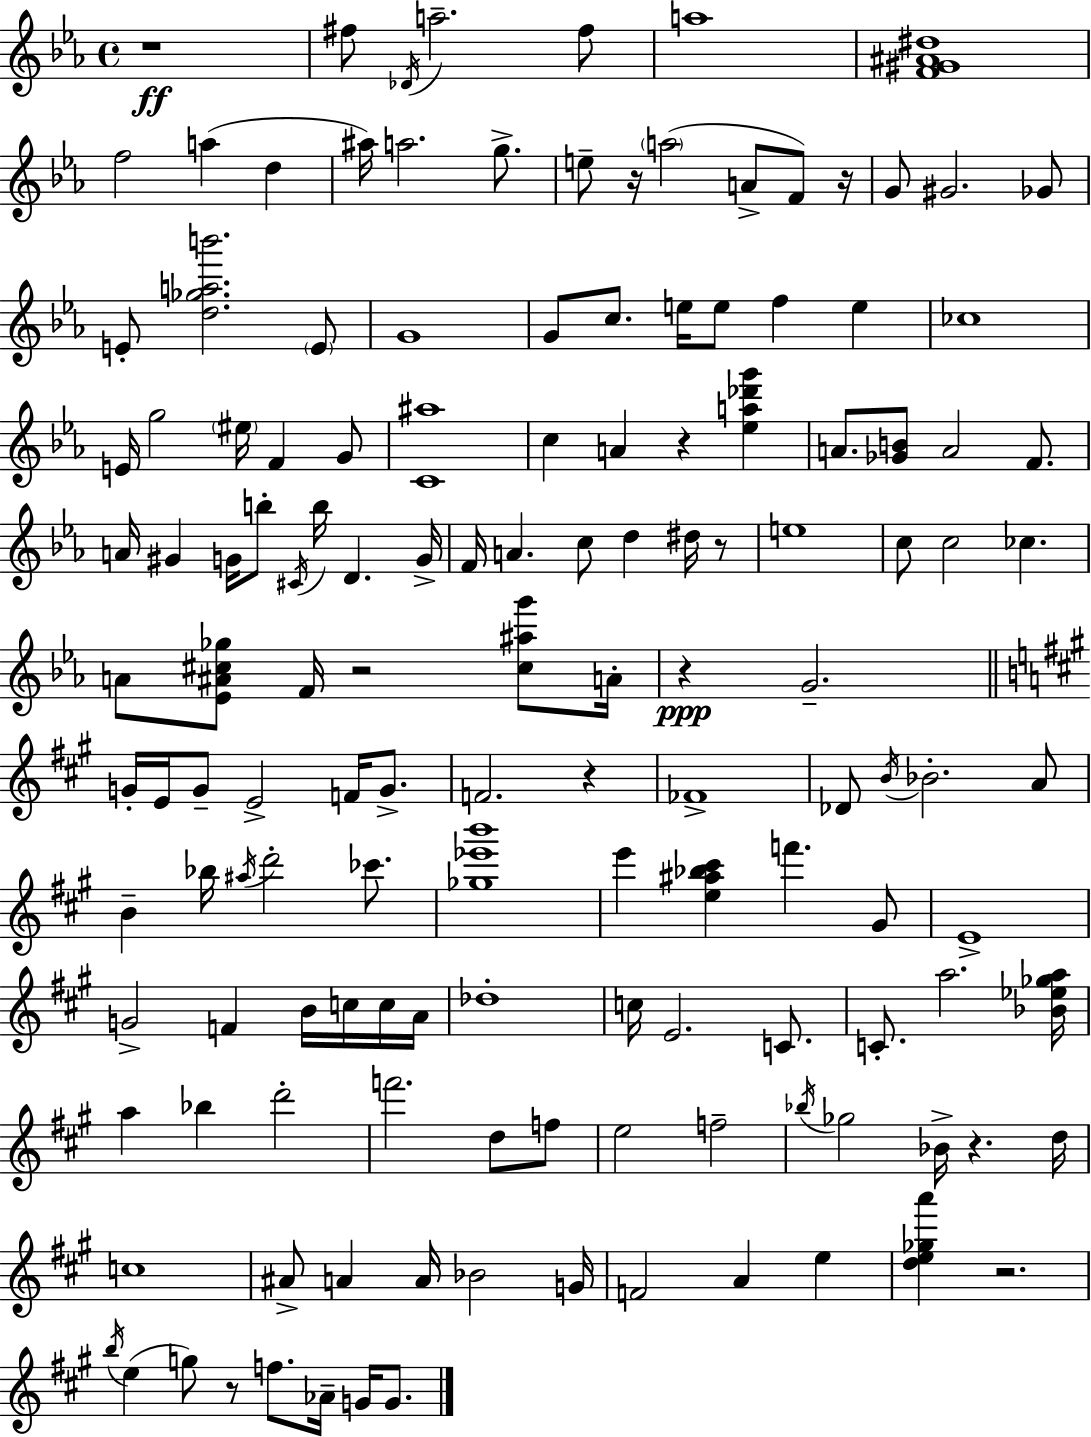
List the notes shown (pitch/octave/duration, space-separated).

R/w F#5/e {Db4/s} A5/h. F#5/e A5/w [F4,G#4,A#4,D#5]/w F5/h A5/q D5/q A#5/s A5/h. G5/e. E5/e R/s A5/h A4/e F4/e R/s G4/e G#4/h. Gb4/e E4/e [D5,Gb5,A5,B6]/h. E4/e G4/w G4/e C5/e. E5/s E5/e F5/q E5/q Cb5/w E4/s G5/h E#5/s F4/q G4/e [C4,A#5]/w C5/q A4/q R/q [Eb5,A5,Db6,G6]/q A4/e. [Gb4,B4]/e A4/h F4/e. A4/s G#4/q G4/s B5/e {C#4/s} B5/s D4/q. G4/s F4/s A4/q. C5/e D5/q D#5/s R/e E5/w C5/e C5/h Cb5/q. A4/e [Eb4,A#4,C#5,Gb5]/e F4/s R/h [C#5,A#5,G6]/e A4/s R/q G4/h. G4/s E4/s G4/e E4/h F4/s G4/e. F4/h. R/q Fb4/w Db4/e {B4/s} Bb4/h. A4/e B4/q Bb5/s {A#5/s} D6/h Cb6/e. [Gb5,Eb6,B6]/w E6/q [E5,A#5,Bb5,C#6]/q F6/q. G#4/e E4/w G4/h F4/q B4/s C5/s C5/s A4/s Db5/w C5/s E4/h. C4/e. C4/e. A5/h. [Bb4,Eb5,Gb5,A5]/s A5/q Bb5/q D6/h F6/h. D5/e F5/e E5/h F5/h {Bb5/s} Gb5/h Bb4/s R/q. D5/s C5/w A#4/e A4/q A4/s Bb4/h G4/s F4/h A4/q E5/q [D5,E5,Gb5,A6]/q R/h. {B5/s} E5/q G5/e R/e F5/e. Ab4/s G4/s G4/e.